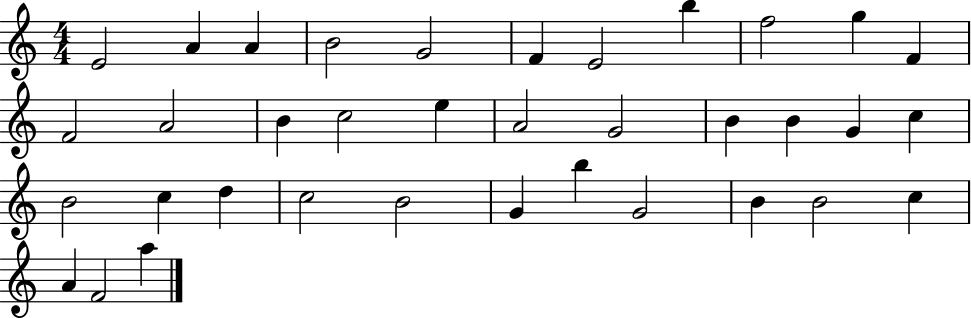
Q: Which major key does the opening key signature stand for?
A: C major